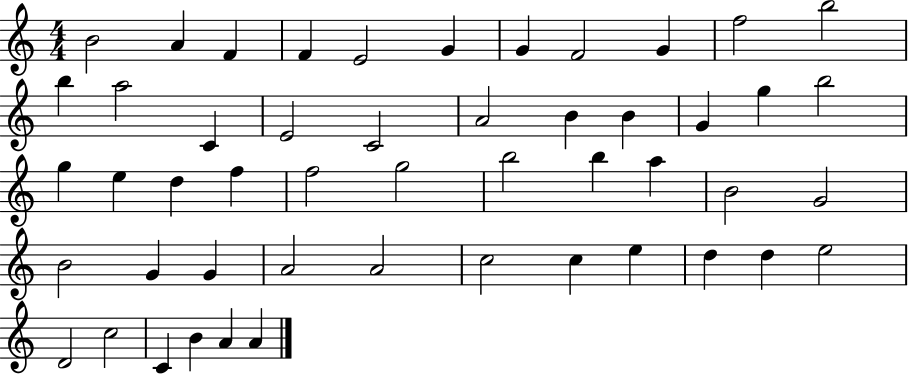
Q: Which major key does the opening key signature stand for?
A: C major